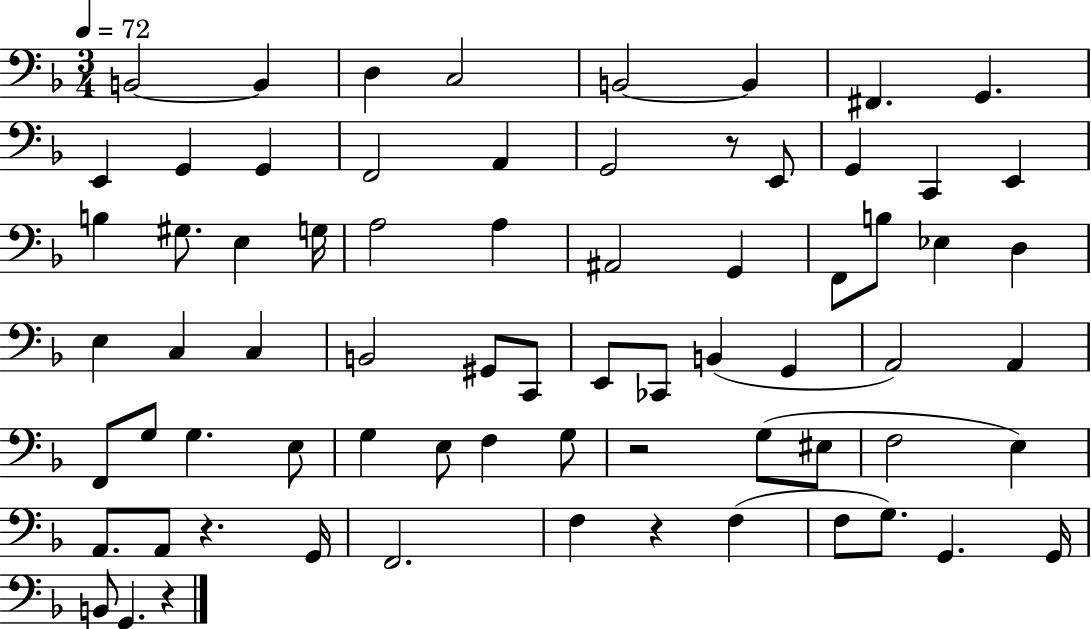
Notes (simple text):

B2/h B2/q D3/q C3/h B2/h B2/q F#2/q. G2/q. E2/q G2/q G2/q F2/h A2/q G2/h R/e E2/e G2/q C2/q E2/q B3/q G#3/e. E3/q G3/s A3/h A3/q A#2/h G2/q F2/e B3/e Eb3/q D3/q E3/q C3/q C3/q B2/h G#2/e C2/e E2/e Cb2/e B2/q G2/q A2/h A2/q F2/e G3/e G3/q. E3/e G3/q E3/e F3/q G3/e R/h G3/e E#3/e F3/h E3/q A2/e. A2/e R/q. G2/s F2/h. F3/q R/q F3/q F3/e G3/e. G2/q. G2/s B2/e G2/q. R/q